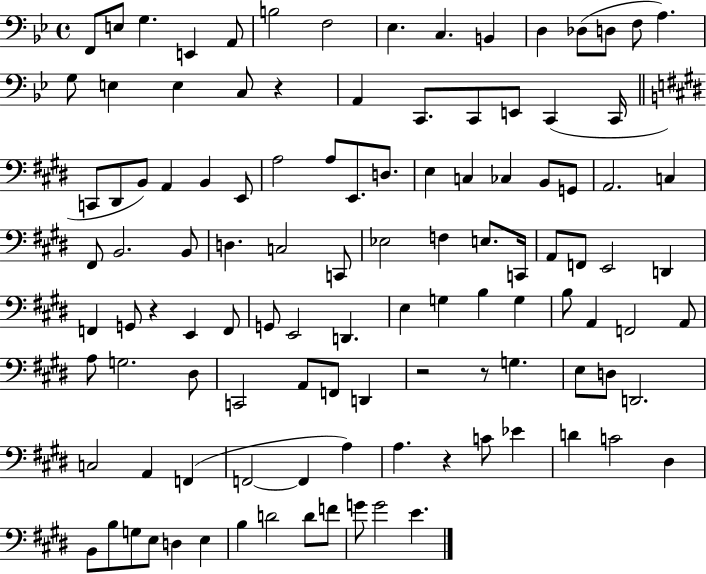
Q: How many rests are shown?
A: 5